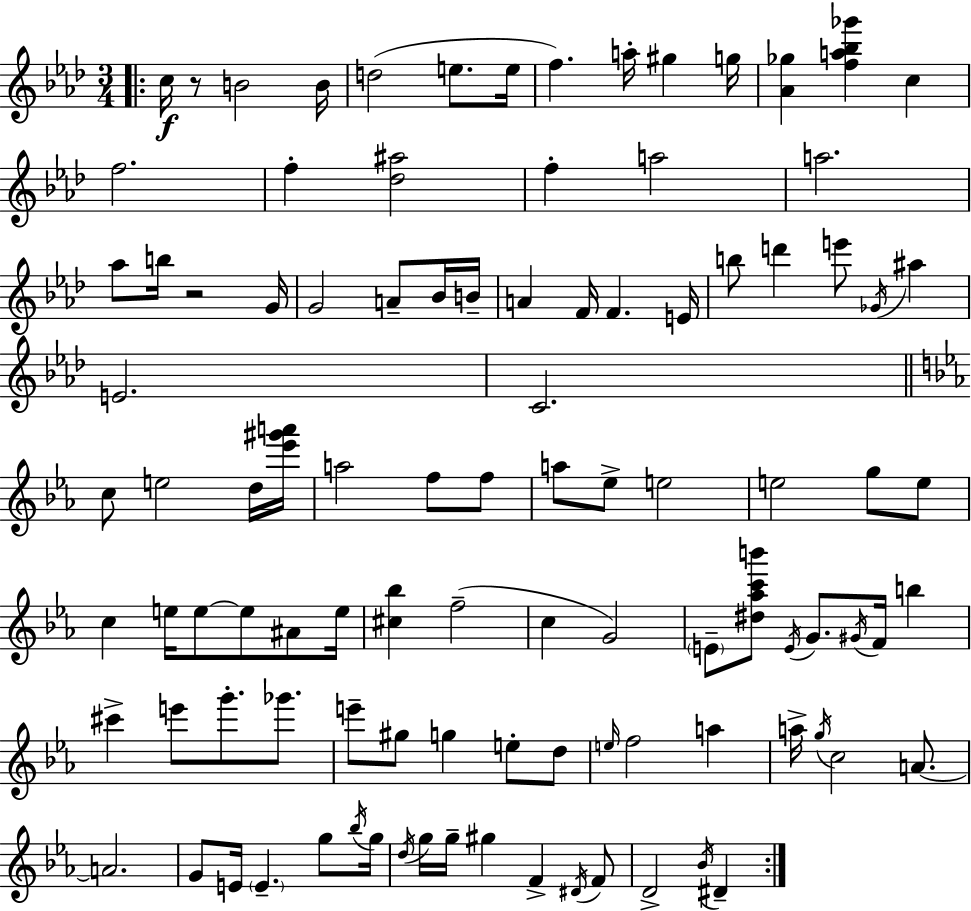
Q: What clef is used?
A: treble